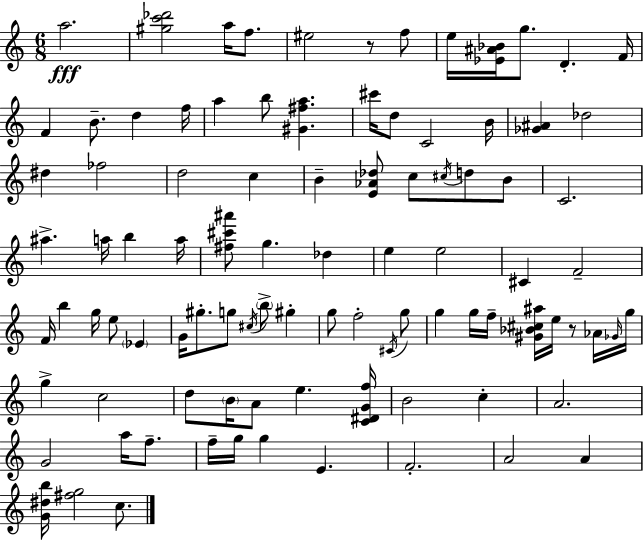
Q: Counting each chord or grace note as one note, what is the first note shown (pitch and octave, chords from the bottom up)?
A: A5